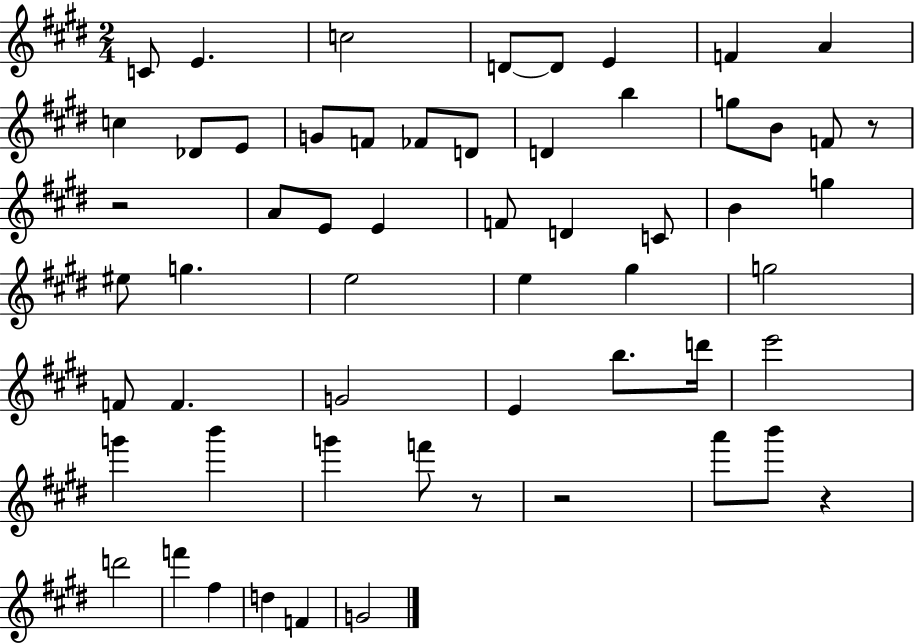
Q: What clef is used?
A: treble